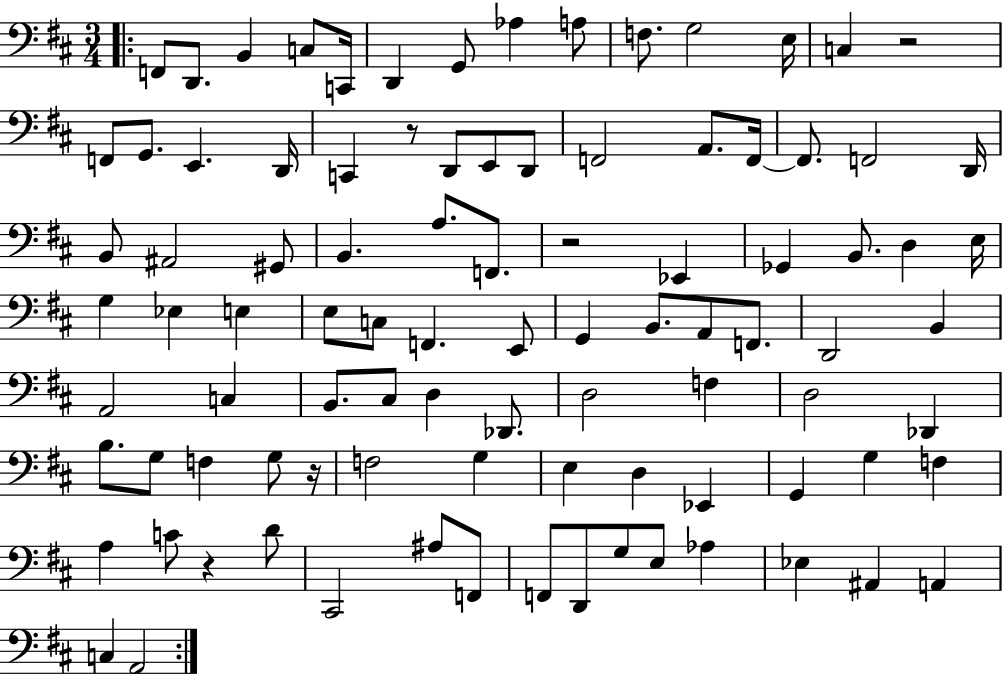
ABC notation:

X:1
T:
M:3/4
L:1/8
K:D clef=bass
|: =F,, D,,3/2 B,,2 =C, =C,,/2 | D,,2 G,, _A,2 =A, | =F,3/2 G,4 E,/2 | =C,2 z4 |
=F,, G,,3/2 E,,3 D,,/2 | =C,,2 z D,, E,, D,, | =F,,4 A,,3/2 =F,,/2- | =F,,3/2 =F,,4 D,,/2 |
B,, ^A,,4 ^G,, | B,,3 A,3/2 =F,,3/2 | z4 _E,,2 | _G,,2 B,,3/2 D,2 E,/2 |
G,2 _E,2 =E,2 | E, =C, =F,,3 E,, | G,,2 B,,3/2 A,, =F,,3/2 | D,,4 B,,2 |
A,,4 =C,2 | B,,3/2 C, D,2 _D,,3/2 | D,4 =F,2 | D,4 _D,,2 |
B,3/2 G, =F,2 G, z/2 | =F,4 G,2 | E,2 D,2 _E,,2 | G,,2 G,2 =F,2 |
A,2 =C z2 D | C,,4 ^A, =F,, | =F,, D,, G, E, _A,2 | _E,2 ^A,,2 =A,,2 |
=C,2 A,,4 :|